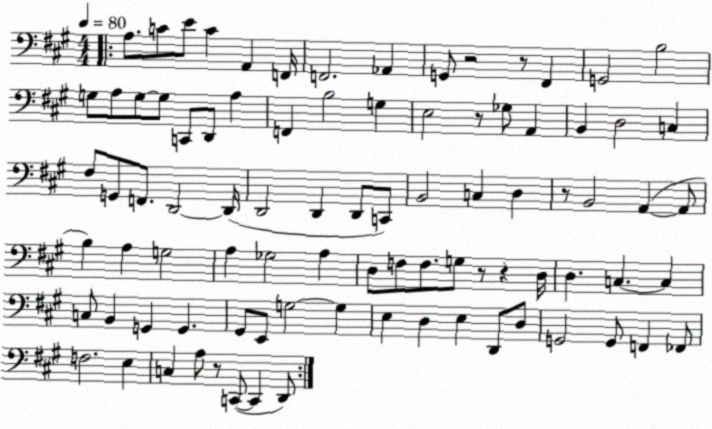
X:1
T:
M:4/4
L:1/8
Q:1/4=80
K:A clef=bass
|: A,3/2 =C E =C2 A,,2 =F,,/2 | =F,,6 _A,,2 | =G,, z4 z F,,2 | =G,,4 B,4 |
=G, A, =G,- =G, =C,, D,, A,2 | =F,,2 B,4 =G,2 | E,4 z _G, A,,2 | B,,2 D,4 =C,2 |
F, =G,, =F,,3/2 D,,4- (D,,/2 | D,,4 D,,2 D,, =C,,) | B,,4 =C,2 D,2 | z B,,4 (A,,2- A,, |
B,2) A,2 =G,4 | A,2 _G,4 A,2 | D, =F, =F,3/2 =G, z z2 D,/2 | D,3 =C,3- =C,2 |
=C, B,,2 =G,,2 =G,,3 | G,, E,, =G,4- =G,2 | E,2 D,2 E,2 D,, D, | =G,,4 =G,, =F,,2 _F,, |
=F,6 E,2 | =C,2 A, z (=C,,- =C,,2 D,,) :|